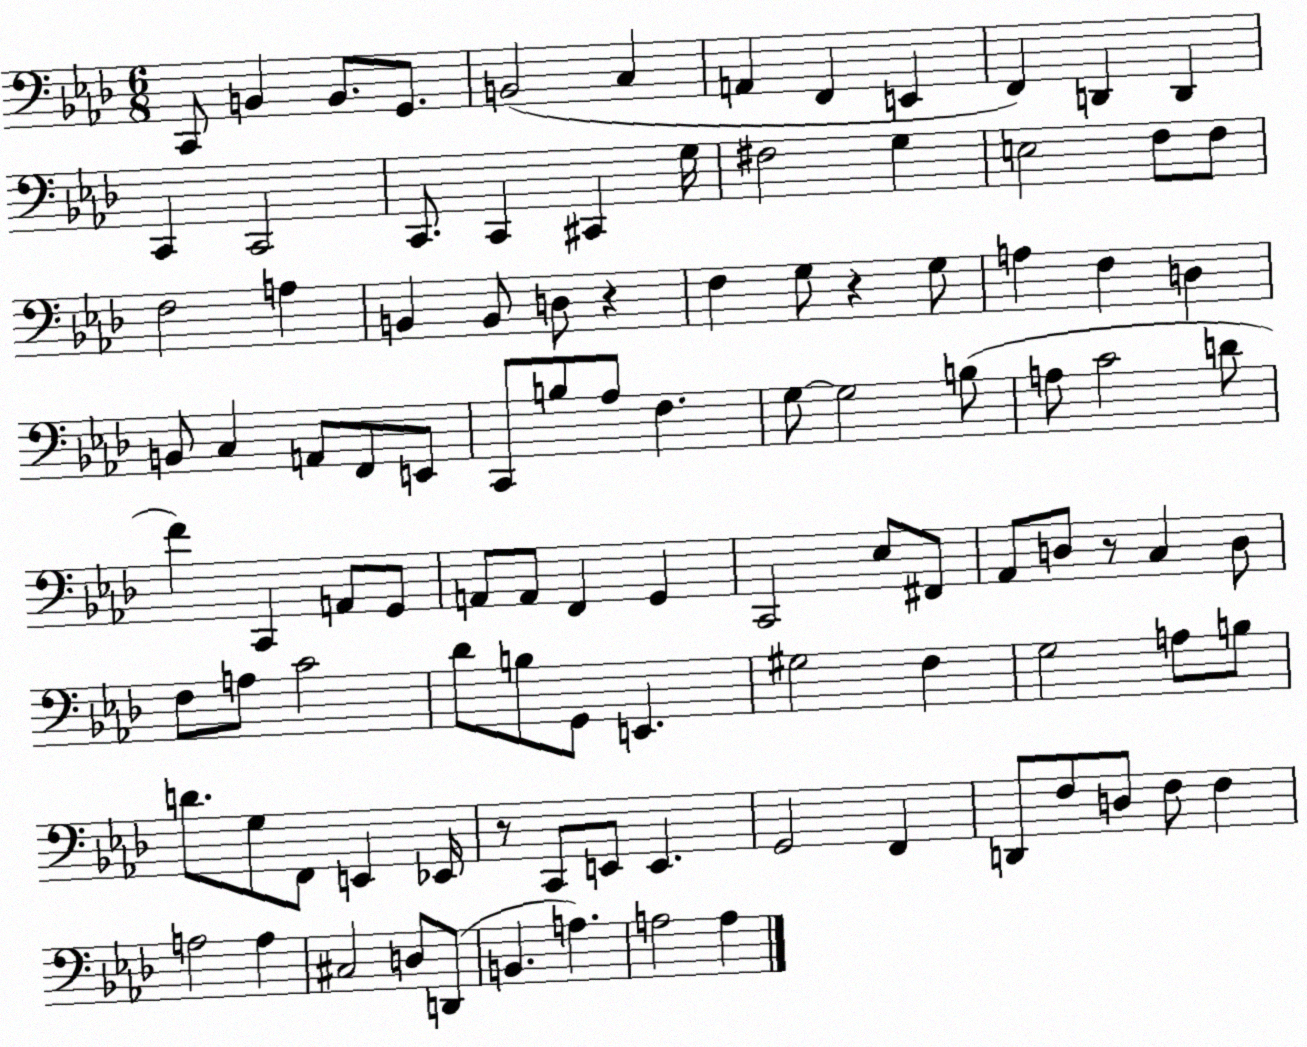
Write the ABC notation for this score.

X:1
T:
M:6/8
L:1/8
K:Ab clef=bass
C,, =B,,2 =B,,3/2 G,,3/2 | (=B,,4 C,2 | =A,,2 F,,2 =E,,2 | F,,2) =D,,2 =D,,2 |
C,,2 C,,4 | C,,3/2 C,,2 ^C,,2 G,/2 | ^F,4 G,2 | =E,4 F, F, |
F,4 =A,2 | =B,,2 =B,, =D, z2 | F,2 G, z2 G, | =A,2 F,2 =D,2 |
=B,, C,2 =A,, F,, =E,, | C,, =B, A, F,3 | G,- G,4 (=B, | =A, C4 =D |
F2) C,,2 =A,, G,, | =A,, =A,, F,,2 G,,2 | C,,4 E, ^F,, | A,, =D, z C,2 =D, |
F, =A, C4 | D =B, G,, =E,,3 | ^G,4 F,2 | G,4 =A, =B, |
=D3/2 G, F,, =E,,2 _E,,/2 | z C,, =E,, =E,,3 | G,,4 F,,2 | =D,, F, =D, F, F,2 |
=A,4 =A,2 | ^C,4 =D, (=D,, | =B,,3 =A,3) | =A,4 =A,2 |]